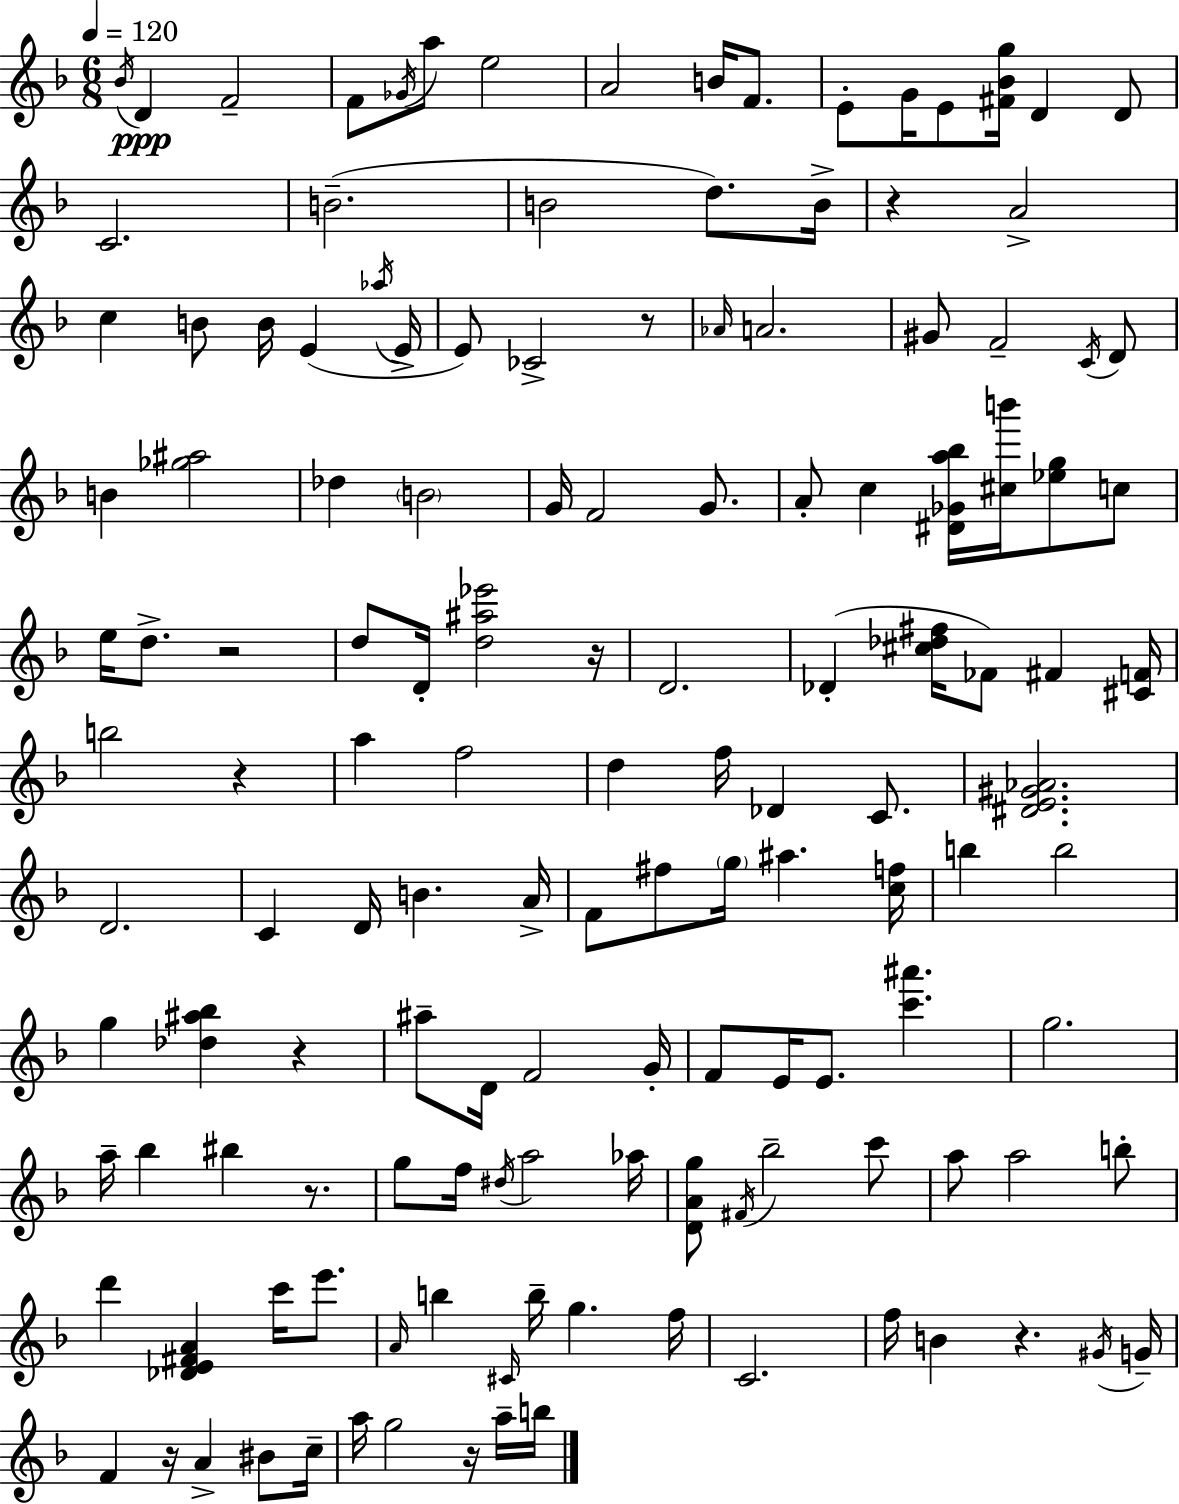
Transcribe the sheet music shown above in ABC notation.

X:1
T:
M:6/8
L:1/8
Q:1/4=120
K:F
{/B/2} !ppp!D2 !tenuto!F4 | F {/_G/2} a e4 | A4 =B/2 F3/2 | .E G/2 E [^FBg]/2 D2 D |
C6 | (!tenuto!=B6 | =B4 d3/2) !accent!=B/2 | z2 !accent!A4 |
c2 =B =B/2 (E2 {/_a/2} !accent!E/2 | E) !accent!_C4 z | {_A/2} =A6 | ^G !tenuto!F4 {/C/2} D |
=B2 [_g^a]4 | _d2 =B4 | G/2 F4 G3/2 | .A c2 [^D_Gab]/2 [^c=b']/2 [_e=g] =c |
e/2 !accent!d3/2 z4 | d .D/2 [d^a_e']4 z/2 | D6 | (._D2 [^c_d^f]/2 _F) ^F2 [^C=F]/2 |
=b4 z2 | a2 f4 | d2 f/2 _D2 C3/2 | [^DE^G_A]6 |
D6 | C2 D/2 =B3 !accent!A/2 | F ^f g/2 ^a3 [c=f]/2 | =b2 =b4 |
g2 [_d^ab]2 z2 | !tenuto!^a D/2 F4 .G/2 | F E/2 E3/2 [c'^a']3 | g6 |
!tenuto!a/2 b2 ^b2 z3/2 | g f/2 {/^d/2} a4 _a/2 | [DAg] {/^F/2} !tenuto!b4 c' | a a4 .=b |
d'2 [_DE^FA]2 c'/2 e'3/2 | {A/2} =b2 {^C/2} !tenuto!=b/2 g3 f/2 | C6 | f/2 =B2 z3 {/^G/2} !tenuto!=G/2 |
F2 z/2 !accent!A2 ^B !tenuto!c/2 | a/2 g4 z/2 !tenuto!a/2 =b/2 |]